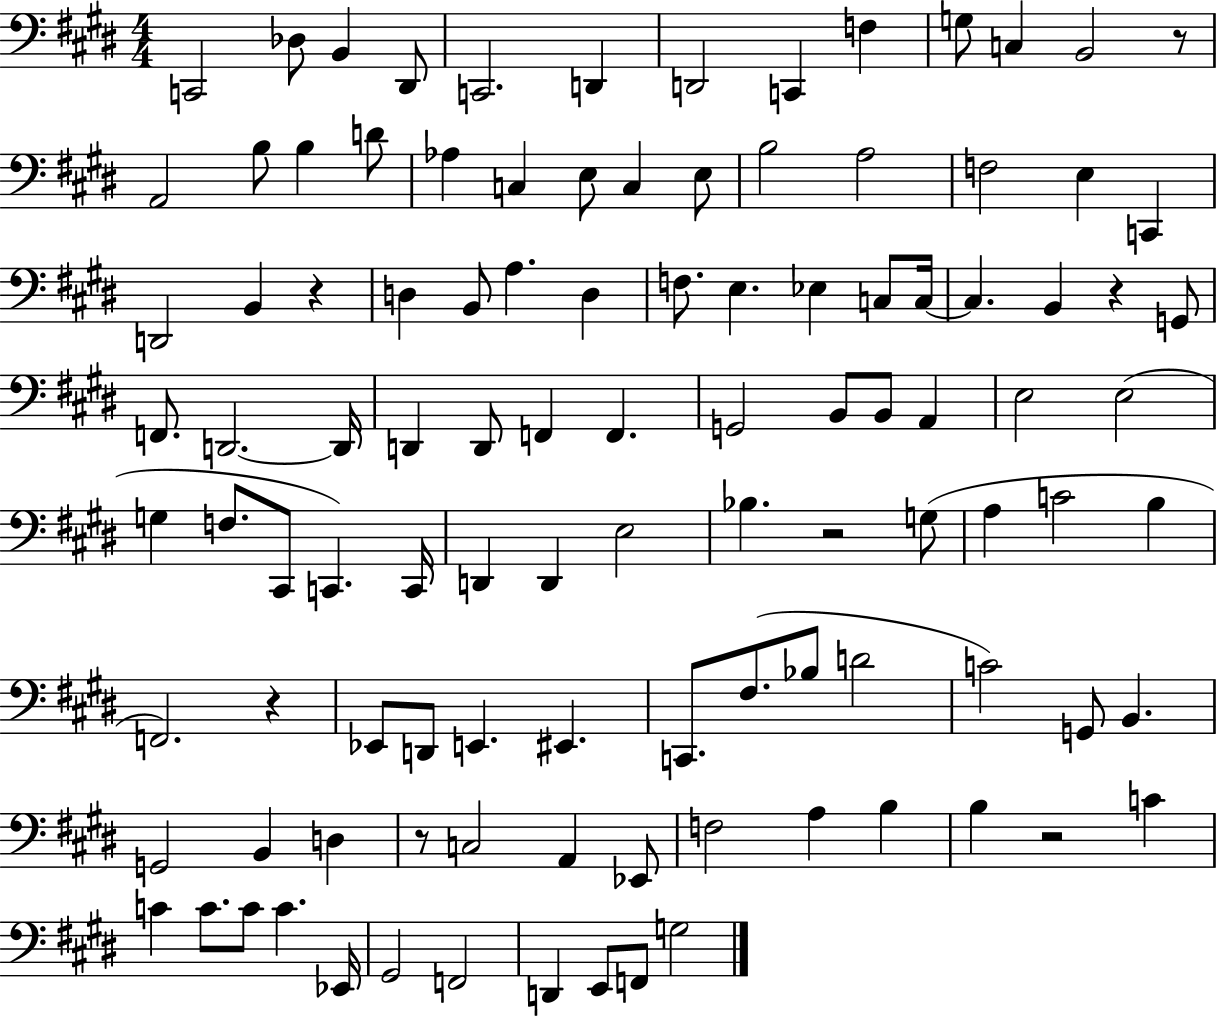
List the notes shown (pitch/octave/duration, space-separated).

C2/h Db3/e B2/q D#2/e C2/h. D2/q D2/h C2/q F3/q G3/e C3/q B2/h R/e A2/h B3/e B3/q D4/e Ab3/q C3/q E3/e C3/q E3/e B3/h A3/h F3/h E3/q C2/q D2/h B2/q R/q D3/q B2/e A3/q. D3/q F3/e. E3/q. Eb3/q C3/e C3/s C3/q. B2/q R/q G2/e F2/e. D2/h. D2/s D2/q D2/e F2/q F2/q. G2/h B2/e B2/e A2/q E3/h E3/h G3/q F3/e. C#2/e C2/q. C2/s D2/q D2/q E3/h Bb3/q. R/h G3/e A3/q C4/h B3/q F2/h. R/q Eb2/e D2/e E2/q. E#2/q. C2/e. F#3/e. Bb3/e D4/h C4/h G2/e B2/q. G2/h B2/q D3/q R/e C3/h A2/q Eb2/e F3/h A3/q B3/q B3/q R/h C4/q C4/q C4/e. C4/e C4/q. Eb2/s G#2/h F2/h D2/q E2/e F2/e G3/h